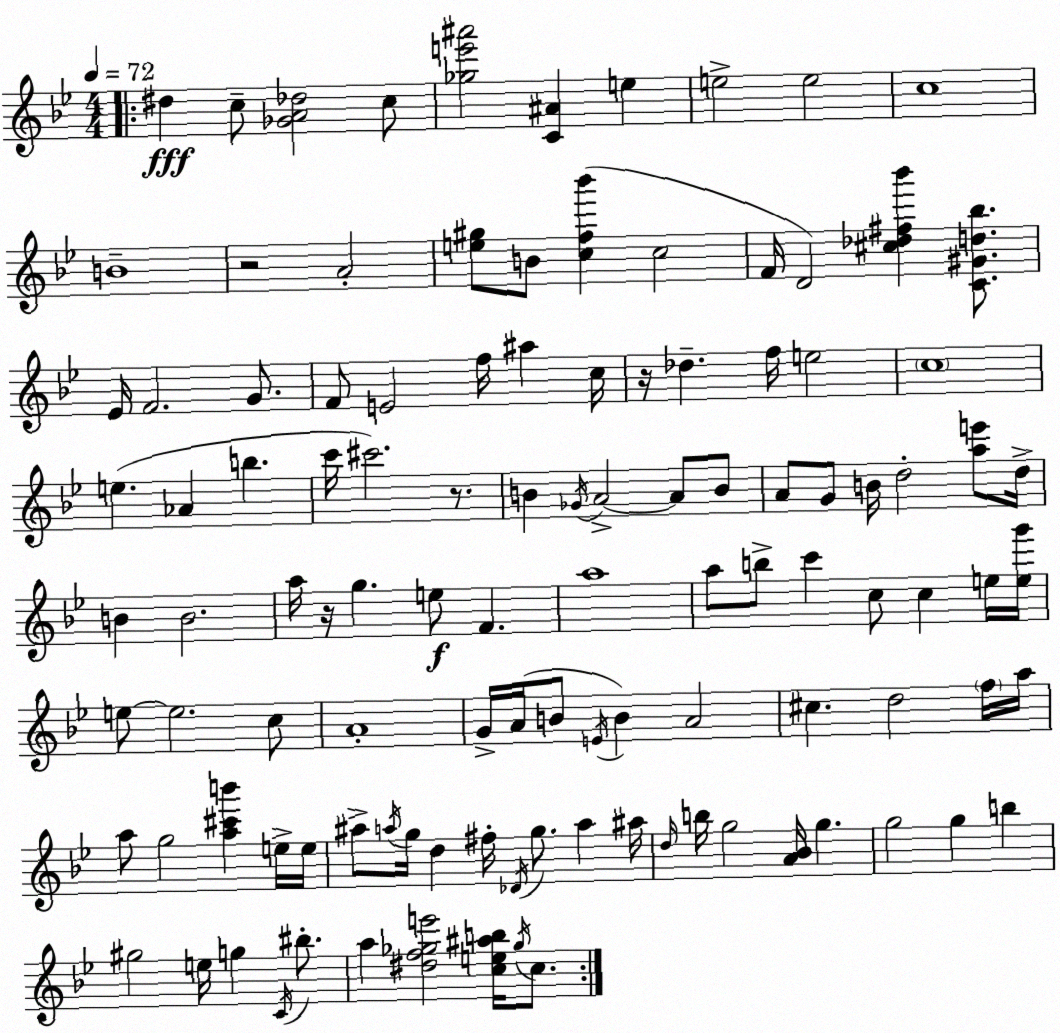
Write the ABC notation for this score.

X:1
T:
M:4/4
L:1/8
Q:1/4=72
K:Bb
|: !fff!^d2 !tenuto!c [_GA_d]4 c | [_g=e'^a']4 [C^A]2 =e2 | !accent!=e4 =e4 | c8 |
!tenuto!=B8 | z4 .A4 | [=e^g] =B ([cf_b']2 c4 | F/2 D4) [^c_d^fb']2 [=C^G=db]3/2 |
E/2 F6 G3/2 | F =E4 f/2 ^a2 c/2 | z/2 !tenuto!_d3 f/2 =e4 | c8 |
(=e3 _A2 =b3 | c'/2 ^c'6) z3/2 | =B2 {/_G/2} !accent!A4- A =B | A G =B/2 .d4 [a=e'] !accent!d/2 |
=B2 =B6 | a/2 z/2 g3 !f!=e F3 | a8 | a !accent!=b c'2 c c2 =e/2 [=eg']/2 |
=e- =e6 c | .A8 | !accent!G/2 (A/2 =B {/=E/2} =B2) A4 | ^c3 d4 f/2 a/2 |
a g4 [a^c'=b']2 !accent!=e/2 =e/2 | !accent!^a {/=a/2} g/2 d2 .^f/2 {/_D/2} g3/2 =a2 ^a/2 | {d/2} =b/2 g4 [A_B]/2 g3 | g4 g2 =b2 |
^g4 =e/2 =g2 {/C/2} .^b3/2 | a2 [^df_g=e']4 [c=e^a=b]/2 {/_g/2} c3/2 :|